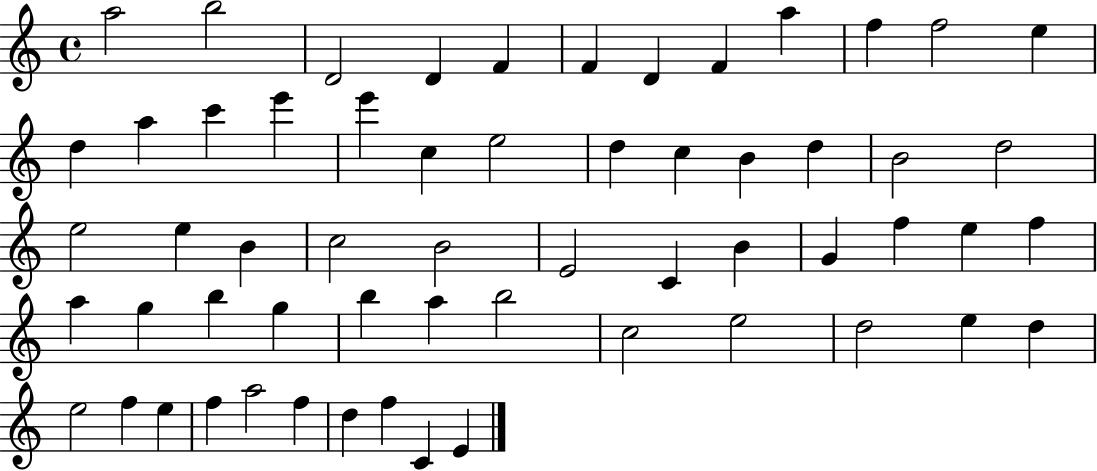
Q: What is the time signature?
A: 4/4